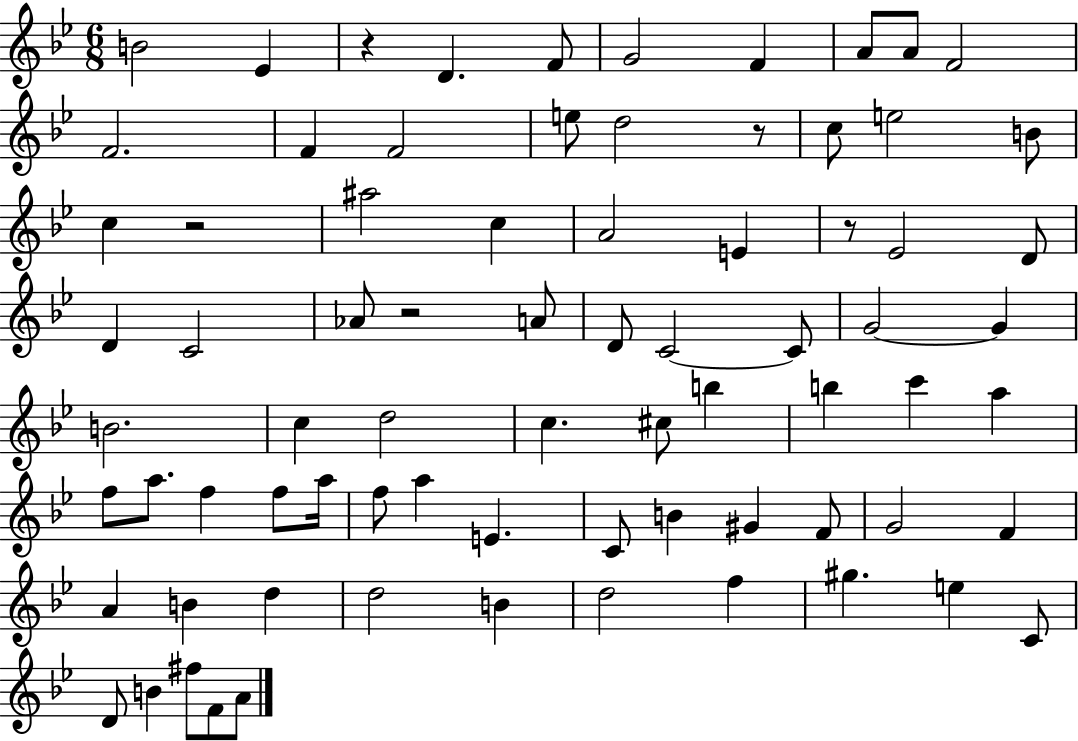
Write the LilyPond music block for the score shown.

{
  \clef treble
  \numericTimeSignature
  \time 6/8
  \key bes \major
  b'2 ees'4 | r4 d'4. f'8 | g'2 f'4 | a'8 a'8 f'2 | \break f'2. | f'4 f'2 | e''8 d''2 r8 | c''8 e''2 b'8 | \break c''4 r2 | ais''2 c''4 | a'2 e'4 | r8 ees'2 d'8 | \break d'4 c'2 | aes'8 r2 a'8 | d'8 c'2~ c'8 | g'2~ g'4 | \break b'2. | c''4 d''2 | c''4. cis''8 b''4 | b''4 c'''4 a''4 | \break f''8 a''8. f''4 f''8 a''16 | f''8 a''4 e'4. | c'8 b'4 gis'4 f'8 | g'2 f'4 | \break a'4 b'4 d''4 | d''2 b'4 | d''2 f''4 | gis''4. e''4 c'8 | \break d'8 b'4 fis''8 f'8 a'8 | \bar "|."
}